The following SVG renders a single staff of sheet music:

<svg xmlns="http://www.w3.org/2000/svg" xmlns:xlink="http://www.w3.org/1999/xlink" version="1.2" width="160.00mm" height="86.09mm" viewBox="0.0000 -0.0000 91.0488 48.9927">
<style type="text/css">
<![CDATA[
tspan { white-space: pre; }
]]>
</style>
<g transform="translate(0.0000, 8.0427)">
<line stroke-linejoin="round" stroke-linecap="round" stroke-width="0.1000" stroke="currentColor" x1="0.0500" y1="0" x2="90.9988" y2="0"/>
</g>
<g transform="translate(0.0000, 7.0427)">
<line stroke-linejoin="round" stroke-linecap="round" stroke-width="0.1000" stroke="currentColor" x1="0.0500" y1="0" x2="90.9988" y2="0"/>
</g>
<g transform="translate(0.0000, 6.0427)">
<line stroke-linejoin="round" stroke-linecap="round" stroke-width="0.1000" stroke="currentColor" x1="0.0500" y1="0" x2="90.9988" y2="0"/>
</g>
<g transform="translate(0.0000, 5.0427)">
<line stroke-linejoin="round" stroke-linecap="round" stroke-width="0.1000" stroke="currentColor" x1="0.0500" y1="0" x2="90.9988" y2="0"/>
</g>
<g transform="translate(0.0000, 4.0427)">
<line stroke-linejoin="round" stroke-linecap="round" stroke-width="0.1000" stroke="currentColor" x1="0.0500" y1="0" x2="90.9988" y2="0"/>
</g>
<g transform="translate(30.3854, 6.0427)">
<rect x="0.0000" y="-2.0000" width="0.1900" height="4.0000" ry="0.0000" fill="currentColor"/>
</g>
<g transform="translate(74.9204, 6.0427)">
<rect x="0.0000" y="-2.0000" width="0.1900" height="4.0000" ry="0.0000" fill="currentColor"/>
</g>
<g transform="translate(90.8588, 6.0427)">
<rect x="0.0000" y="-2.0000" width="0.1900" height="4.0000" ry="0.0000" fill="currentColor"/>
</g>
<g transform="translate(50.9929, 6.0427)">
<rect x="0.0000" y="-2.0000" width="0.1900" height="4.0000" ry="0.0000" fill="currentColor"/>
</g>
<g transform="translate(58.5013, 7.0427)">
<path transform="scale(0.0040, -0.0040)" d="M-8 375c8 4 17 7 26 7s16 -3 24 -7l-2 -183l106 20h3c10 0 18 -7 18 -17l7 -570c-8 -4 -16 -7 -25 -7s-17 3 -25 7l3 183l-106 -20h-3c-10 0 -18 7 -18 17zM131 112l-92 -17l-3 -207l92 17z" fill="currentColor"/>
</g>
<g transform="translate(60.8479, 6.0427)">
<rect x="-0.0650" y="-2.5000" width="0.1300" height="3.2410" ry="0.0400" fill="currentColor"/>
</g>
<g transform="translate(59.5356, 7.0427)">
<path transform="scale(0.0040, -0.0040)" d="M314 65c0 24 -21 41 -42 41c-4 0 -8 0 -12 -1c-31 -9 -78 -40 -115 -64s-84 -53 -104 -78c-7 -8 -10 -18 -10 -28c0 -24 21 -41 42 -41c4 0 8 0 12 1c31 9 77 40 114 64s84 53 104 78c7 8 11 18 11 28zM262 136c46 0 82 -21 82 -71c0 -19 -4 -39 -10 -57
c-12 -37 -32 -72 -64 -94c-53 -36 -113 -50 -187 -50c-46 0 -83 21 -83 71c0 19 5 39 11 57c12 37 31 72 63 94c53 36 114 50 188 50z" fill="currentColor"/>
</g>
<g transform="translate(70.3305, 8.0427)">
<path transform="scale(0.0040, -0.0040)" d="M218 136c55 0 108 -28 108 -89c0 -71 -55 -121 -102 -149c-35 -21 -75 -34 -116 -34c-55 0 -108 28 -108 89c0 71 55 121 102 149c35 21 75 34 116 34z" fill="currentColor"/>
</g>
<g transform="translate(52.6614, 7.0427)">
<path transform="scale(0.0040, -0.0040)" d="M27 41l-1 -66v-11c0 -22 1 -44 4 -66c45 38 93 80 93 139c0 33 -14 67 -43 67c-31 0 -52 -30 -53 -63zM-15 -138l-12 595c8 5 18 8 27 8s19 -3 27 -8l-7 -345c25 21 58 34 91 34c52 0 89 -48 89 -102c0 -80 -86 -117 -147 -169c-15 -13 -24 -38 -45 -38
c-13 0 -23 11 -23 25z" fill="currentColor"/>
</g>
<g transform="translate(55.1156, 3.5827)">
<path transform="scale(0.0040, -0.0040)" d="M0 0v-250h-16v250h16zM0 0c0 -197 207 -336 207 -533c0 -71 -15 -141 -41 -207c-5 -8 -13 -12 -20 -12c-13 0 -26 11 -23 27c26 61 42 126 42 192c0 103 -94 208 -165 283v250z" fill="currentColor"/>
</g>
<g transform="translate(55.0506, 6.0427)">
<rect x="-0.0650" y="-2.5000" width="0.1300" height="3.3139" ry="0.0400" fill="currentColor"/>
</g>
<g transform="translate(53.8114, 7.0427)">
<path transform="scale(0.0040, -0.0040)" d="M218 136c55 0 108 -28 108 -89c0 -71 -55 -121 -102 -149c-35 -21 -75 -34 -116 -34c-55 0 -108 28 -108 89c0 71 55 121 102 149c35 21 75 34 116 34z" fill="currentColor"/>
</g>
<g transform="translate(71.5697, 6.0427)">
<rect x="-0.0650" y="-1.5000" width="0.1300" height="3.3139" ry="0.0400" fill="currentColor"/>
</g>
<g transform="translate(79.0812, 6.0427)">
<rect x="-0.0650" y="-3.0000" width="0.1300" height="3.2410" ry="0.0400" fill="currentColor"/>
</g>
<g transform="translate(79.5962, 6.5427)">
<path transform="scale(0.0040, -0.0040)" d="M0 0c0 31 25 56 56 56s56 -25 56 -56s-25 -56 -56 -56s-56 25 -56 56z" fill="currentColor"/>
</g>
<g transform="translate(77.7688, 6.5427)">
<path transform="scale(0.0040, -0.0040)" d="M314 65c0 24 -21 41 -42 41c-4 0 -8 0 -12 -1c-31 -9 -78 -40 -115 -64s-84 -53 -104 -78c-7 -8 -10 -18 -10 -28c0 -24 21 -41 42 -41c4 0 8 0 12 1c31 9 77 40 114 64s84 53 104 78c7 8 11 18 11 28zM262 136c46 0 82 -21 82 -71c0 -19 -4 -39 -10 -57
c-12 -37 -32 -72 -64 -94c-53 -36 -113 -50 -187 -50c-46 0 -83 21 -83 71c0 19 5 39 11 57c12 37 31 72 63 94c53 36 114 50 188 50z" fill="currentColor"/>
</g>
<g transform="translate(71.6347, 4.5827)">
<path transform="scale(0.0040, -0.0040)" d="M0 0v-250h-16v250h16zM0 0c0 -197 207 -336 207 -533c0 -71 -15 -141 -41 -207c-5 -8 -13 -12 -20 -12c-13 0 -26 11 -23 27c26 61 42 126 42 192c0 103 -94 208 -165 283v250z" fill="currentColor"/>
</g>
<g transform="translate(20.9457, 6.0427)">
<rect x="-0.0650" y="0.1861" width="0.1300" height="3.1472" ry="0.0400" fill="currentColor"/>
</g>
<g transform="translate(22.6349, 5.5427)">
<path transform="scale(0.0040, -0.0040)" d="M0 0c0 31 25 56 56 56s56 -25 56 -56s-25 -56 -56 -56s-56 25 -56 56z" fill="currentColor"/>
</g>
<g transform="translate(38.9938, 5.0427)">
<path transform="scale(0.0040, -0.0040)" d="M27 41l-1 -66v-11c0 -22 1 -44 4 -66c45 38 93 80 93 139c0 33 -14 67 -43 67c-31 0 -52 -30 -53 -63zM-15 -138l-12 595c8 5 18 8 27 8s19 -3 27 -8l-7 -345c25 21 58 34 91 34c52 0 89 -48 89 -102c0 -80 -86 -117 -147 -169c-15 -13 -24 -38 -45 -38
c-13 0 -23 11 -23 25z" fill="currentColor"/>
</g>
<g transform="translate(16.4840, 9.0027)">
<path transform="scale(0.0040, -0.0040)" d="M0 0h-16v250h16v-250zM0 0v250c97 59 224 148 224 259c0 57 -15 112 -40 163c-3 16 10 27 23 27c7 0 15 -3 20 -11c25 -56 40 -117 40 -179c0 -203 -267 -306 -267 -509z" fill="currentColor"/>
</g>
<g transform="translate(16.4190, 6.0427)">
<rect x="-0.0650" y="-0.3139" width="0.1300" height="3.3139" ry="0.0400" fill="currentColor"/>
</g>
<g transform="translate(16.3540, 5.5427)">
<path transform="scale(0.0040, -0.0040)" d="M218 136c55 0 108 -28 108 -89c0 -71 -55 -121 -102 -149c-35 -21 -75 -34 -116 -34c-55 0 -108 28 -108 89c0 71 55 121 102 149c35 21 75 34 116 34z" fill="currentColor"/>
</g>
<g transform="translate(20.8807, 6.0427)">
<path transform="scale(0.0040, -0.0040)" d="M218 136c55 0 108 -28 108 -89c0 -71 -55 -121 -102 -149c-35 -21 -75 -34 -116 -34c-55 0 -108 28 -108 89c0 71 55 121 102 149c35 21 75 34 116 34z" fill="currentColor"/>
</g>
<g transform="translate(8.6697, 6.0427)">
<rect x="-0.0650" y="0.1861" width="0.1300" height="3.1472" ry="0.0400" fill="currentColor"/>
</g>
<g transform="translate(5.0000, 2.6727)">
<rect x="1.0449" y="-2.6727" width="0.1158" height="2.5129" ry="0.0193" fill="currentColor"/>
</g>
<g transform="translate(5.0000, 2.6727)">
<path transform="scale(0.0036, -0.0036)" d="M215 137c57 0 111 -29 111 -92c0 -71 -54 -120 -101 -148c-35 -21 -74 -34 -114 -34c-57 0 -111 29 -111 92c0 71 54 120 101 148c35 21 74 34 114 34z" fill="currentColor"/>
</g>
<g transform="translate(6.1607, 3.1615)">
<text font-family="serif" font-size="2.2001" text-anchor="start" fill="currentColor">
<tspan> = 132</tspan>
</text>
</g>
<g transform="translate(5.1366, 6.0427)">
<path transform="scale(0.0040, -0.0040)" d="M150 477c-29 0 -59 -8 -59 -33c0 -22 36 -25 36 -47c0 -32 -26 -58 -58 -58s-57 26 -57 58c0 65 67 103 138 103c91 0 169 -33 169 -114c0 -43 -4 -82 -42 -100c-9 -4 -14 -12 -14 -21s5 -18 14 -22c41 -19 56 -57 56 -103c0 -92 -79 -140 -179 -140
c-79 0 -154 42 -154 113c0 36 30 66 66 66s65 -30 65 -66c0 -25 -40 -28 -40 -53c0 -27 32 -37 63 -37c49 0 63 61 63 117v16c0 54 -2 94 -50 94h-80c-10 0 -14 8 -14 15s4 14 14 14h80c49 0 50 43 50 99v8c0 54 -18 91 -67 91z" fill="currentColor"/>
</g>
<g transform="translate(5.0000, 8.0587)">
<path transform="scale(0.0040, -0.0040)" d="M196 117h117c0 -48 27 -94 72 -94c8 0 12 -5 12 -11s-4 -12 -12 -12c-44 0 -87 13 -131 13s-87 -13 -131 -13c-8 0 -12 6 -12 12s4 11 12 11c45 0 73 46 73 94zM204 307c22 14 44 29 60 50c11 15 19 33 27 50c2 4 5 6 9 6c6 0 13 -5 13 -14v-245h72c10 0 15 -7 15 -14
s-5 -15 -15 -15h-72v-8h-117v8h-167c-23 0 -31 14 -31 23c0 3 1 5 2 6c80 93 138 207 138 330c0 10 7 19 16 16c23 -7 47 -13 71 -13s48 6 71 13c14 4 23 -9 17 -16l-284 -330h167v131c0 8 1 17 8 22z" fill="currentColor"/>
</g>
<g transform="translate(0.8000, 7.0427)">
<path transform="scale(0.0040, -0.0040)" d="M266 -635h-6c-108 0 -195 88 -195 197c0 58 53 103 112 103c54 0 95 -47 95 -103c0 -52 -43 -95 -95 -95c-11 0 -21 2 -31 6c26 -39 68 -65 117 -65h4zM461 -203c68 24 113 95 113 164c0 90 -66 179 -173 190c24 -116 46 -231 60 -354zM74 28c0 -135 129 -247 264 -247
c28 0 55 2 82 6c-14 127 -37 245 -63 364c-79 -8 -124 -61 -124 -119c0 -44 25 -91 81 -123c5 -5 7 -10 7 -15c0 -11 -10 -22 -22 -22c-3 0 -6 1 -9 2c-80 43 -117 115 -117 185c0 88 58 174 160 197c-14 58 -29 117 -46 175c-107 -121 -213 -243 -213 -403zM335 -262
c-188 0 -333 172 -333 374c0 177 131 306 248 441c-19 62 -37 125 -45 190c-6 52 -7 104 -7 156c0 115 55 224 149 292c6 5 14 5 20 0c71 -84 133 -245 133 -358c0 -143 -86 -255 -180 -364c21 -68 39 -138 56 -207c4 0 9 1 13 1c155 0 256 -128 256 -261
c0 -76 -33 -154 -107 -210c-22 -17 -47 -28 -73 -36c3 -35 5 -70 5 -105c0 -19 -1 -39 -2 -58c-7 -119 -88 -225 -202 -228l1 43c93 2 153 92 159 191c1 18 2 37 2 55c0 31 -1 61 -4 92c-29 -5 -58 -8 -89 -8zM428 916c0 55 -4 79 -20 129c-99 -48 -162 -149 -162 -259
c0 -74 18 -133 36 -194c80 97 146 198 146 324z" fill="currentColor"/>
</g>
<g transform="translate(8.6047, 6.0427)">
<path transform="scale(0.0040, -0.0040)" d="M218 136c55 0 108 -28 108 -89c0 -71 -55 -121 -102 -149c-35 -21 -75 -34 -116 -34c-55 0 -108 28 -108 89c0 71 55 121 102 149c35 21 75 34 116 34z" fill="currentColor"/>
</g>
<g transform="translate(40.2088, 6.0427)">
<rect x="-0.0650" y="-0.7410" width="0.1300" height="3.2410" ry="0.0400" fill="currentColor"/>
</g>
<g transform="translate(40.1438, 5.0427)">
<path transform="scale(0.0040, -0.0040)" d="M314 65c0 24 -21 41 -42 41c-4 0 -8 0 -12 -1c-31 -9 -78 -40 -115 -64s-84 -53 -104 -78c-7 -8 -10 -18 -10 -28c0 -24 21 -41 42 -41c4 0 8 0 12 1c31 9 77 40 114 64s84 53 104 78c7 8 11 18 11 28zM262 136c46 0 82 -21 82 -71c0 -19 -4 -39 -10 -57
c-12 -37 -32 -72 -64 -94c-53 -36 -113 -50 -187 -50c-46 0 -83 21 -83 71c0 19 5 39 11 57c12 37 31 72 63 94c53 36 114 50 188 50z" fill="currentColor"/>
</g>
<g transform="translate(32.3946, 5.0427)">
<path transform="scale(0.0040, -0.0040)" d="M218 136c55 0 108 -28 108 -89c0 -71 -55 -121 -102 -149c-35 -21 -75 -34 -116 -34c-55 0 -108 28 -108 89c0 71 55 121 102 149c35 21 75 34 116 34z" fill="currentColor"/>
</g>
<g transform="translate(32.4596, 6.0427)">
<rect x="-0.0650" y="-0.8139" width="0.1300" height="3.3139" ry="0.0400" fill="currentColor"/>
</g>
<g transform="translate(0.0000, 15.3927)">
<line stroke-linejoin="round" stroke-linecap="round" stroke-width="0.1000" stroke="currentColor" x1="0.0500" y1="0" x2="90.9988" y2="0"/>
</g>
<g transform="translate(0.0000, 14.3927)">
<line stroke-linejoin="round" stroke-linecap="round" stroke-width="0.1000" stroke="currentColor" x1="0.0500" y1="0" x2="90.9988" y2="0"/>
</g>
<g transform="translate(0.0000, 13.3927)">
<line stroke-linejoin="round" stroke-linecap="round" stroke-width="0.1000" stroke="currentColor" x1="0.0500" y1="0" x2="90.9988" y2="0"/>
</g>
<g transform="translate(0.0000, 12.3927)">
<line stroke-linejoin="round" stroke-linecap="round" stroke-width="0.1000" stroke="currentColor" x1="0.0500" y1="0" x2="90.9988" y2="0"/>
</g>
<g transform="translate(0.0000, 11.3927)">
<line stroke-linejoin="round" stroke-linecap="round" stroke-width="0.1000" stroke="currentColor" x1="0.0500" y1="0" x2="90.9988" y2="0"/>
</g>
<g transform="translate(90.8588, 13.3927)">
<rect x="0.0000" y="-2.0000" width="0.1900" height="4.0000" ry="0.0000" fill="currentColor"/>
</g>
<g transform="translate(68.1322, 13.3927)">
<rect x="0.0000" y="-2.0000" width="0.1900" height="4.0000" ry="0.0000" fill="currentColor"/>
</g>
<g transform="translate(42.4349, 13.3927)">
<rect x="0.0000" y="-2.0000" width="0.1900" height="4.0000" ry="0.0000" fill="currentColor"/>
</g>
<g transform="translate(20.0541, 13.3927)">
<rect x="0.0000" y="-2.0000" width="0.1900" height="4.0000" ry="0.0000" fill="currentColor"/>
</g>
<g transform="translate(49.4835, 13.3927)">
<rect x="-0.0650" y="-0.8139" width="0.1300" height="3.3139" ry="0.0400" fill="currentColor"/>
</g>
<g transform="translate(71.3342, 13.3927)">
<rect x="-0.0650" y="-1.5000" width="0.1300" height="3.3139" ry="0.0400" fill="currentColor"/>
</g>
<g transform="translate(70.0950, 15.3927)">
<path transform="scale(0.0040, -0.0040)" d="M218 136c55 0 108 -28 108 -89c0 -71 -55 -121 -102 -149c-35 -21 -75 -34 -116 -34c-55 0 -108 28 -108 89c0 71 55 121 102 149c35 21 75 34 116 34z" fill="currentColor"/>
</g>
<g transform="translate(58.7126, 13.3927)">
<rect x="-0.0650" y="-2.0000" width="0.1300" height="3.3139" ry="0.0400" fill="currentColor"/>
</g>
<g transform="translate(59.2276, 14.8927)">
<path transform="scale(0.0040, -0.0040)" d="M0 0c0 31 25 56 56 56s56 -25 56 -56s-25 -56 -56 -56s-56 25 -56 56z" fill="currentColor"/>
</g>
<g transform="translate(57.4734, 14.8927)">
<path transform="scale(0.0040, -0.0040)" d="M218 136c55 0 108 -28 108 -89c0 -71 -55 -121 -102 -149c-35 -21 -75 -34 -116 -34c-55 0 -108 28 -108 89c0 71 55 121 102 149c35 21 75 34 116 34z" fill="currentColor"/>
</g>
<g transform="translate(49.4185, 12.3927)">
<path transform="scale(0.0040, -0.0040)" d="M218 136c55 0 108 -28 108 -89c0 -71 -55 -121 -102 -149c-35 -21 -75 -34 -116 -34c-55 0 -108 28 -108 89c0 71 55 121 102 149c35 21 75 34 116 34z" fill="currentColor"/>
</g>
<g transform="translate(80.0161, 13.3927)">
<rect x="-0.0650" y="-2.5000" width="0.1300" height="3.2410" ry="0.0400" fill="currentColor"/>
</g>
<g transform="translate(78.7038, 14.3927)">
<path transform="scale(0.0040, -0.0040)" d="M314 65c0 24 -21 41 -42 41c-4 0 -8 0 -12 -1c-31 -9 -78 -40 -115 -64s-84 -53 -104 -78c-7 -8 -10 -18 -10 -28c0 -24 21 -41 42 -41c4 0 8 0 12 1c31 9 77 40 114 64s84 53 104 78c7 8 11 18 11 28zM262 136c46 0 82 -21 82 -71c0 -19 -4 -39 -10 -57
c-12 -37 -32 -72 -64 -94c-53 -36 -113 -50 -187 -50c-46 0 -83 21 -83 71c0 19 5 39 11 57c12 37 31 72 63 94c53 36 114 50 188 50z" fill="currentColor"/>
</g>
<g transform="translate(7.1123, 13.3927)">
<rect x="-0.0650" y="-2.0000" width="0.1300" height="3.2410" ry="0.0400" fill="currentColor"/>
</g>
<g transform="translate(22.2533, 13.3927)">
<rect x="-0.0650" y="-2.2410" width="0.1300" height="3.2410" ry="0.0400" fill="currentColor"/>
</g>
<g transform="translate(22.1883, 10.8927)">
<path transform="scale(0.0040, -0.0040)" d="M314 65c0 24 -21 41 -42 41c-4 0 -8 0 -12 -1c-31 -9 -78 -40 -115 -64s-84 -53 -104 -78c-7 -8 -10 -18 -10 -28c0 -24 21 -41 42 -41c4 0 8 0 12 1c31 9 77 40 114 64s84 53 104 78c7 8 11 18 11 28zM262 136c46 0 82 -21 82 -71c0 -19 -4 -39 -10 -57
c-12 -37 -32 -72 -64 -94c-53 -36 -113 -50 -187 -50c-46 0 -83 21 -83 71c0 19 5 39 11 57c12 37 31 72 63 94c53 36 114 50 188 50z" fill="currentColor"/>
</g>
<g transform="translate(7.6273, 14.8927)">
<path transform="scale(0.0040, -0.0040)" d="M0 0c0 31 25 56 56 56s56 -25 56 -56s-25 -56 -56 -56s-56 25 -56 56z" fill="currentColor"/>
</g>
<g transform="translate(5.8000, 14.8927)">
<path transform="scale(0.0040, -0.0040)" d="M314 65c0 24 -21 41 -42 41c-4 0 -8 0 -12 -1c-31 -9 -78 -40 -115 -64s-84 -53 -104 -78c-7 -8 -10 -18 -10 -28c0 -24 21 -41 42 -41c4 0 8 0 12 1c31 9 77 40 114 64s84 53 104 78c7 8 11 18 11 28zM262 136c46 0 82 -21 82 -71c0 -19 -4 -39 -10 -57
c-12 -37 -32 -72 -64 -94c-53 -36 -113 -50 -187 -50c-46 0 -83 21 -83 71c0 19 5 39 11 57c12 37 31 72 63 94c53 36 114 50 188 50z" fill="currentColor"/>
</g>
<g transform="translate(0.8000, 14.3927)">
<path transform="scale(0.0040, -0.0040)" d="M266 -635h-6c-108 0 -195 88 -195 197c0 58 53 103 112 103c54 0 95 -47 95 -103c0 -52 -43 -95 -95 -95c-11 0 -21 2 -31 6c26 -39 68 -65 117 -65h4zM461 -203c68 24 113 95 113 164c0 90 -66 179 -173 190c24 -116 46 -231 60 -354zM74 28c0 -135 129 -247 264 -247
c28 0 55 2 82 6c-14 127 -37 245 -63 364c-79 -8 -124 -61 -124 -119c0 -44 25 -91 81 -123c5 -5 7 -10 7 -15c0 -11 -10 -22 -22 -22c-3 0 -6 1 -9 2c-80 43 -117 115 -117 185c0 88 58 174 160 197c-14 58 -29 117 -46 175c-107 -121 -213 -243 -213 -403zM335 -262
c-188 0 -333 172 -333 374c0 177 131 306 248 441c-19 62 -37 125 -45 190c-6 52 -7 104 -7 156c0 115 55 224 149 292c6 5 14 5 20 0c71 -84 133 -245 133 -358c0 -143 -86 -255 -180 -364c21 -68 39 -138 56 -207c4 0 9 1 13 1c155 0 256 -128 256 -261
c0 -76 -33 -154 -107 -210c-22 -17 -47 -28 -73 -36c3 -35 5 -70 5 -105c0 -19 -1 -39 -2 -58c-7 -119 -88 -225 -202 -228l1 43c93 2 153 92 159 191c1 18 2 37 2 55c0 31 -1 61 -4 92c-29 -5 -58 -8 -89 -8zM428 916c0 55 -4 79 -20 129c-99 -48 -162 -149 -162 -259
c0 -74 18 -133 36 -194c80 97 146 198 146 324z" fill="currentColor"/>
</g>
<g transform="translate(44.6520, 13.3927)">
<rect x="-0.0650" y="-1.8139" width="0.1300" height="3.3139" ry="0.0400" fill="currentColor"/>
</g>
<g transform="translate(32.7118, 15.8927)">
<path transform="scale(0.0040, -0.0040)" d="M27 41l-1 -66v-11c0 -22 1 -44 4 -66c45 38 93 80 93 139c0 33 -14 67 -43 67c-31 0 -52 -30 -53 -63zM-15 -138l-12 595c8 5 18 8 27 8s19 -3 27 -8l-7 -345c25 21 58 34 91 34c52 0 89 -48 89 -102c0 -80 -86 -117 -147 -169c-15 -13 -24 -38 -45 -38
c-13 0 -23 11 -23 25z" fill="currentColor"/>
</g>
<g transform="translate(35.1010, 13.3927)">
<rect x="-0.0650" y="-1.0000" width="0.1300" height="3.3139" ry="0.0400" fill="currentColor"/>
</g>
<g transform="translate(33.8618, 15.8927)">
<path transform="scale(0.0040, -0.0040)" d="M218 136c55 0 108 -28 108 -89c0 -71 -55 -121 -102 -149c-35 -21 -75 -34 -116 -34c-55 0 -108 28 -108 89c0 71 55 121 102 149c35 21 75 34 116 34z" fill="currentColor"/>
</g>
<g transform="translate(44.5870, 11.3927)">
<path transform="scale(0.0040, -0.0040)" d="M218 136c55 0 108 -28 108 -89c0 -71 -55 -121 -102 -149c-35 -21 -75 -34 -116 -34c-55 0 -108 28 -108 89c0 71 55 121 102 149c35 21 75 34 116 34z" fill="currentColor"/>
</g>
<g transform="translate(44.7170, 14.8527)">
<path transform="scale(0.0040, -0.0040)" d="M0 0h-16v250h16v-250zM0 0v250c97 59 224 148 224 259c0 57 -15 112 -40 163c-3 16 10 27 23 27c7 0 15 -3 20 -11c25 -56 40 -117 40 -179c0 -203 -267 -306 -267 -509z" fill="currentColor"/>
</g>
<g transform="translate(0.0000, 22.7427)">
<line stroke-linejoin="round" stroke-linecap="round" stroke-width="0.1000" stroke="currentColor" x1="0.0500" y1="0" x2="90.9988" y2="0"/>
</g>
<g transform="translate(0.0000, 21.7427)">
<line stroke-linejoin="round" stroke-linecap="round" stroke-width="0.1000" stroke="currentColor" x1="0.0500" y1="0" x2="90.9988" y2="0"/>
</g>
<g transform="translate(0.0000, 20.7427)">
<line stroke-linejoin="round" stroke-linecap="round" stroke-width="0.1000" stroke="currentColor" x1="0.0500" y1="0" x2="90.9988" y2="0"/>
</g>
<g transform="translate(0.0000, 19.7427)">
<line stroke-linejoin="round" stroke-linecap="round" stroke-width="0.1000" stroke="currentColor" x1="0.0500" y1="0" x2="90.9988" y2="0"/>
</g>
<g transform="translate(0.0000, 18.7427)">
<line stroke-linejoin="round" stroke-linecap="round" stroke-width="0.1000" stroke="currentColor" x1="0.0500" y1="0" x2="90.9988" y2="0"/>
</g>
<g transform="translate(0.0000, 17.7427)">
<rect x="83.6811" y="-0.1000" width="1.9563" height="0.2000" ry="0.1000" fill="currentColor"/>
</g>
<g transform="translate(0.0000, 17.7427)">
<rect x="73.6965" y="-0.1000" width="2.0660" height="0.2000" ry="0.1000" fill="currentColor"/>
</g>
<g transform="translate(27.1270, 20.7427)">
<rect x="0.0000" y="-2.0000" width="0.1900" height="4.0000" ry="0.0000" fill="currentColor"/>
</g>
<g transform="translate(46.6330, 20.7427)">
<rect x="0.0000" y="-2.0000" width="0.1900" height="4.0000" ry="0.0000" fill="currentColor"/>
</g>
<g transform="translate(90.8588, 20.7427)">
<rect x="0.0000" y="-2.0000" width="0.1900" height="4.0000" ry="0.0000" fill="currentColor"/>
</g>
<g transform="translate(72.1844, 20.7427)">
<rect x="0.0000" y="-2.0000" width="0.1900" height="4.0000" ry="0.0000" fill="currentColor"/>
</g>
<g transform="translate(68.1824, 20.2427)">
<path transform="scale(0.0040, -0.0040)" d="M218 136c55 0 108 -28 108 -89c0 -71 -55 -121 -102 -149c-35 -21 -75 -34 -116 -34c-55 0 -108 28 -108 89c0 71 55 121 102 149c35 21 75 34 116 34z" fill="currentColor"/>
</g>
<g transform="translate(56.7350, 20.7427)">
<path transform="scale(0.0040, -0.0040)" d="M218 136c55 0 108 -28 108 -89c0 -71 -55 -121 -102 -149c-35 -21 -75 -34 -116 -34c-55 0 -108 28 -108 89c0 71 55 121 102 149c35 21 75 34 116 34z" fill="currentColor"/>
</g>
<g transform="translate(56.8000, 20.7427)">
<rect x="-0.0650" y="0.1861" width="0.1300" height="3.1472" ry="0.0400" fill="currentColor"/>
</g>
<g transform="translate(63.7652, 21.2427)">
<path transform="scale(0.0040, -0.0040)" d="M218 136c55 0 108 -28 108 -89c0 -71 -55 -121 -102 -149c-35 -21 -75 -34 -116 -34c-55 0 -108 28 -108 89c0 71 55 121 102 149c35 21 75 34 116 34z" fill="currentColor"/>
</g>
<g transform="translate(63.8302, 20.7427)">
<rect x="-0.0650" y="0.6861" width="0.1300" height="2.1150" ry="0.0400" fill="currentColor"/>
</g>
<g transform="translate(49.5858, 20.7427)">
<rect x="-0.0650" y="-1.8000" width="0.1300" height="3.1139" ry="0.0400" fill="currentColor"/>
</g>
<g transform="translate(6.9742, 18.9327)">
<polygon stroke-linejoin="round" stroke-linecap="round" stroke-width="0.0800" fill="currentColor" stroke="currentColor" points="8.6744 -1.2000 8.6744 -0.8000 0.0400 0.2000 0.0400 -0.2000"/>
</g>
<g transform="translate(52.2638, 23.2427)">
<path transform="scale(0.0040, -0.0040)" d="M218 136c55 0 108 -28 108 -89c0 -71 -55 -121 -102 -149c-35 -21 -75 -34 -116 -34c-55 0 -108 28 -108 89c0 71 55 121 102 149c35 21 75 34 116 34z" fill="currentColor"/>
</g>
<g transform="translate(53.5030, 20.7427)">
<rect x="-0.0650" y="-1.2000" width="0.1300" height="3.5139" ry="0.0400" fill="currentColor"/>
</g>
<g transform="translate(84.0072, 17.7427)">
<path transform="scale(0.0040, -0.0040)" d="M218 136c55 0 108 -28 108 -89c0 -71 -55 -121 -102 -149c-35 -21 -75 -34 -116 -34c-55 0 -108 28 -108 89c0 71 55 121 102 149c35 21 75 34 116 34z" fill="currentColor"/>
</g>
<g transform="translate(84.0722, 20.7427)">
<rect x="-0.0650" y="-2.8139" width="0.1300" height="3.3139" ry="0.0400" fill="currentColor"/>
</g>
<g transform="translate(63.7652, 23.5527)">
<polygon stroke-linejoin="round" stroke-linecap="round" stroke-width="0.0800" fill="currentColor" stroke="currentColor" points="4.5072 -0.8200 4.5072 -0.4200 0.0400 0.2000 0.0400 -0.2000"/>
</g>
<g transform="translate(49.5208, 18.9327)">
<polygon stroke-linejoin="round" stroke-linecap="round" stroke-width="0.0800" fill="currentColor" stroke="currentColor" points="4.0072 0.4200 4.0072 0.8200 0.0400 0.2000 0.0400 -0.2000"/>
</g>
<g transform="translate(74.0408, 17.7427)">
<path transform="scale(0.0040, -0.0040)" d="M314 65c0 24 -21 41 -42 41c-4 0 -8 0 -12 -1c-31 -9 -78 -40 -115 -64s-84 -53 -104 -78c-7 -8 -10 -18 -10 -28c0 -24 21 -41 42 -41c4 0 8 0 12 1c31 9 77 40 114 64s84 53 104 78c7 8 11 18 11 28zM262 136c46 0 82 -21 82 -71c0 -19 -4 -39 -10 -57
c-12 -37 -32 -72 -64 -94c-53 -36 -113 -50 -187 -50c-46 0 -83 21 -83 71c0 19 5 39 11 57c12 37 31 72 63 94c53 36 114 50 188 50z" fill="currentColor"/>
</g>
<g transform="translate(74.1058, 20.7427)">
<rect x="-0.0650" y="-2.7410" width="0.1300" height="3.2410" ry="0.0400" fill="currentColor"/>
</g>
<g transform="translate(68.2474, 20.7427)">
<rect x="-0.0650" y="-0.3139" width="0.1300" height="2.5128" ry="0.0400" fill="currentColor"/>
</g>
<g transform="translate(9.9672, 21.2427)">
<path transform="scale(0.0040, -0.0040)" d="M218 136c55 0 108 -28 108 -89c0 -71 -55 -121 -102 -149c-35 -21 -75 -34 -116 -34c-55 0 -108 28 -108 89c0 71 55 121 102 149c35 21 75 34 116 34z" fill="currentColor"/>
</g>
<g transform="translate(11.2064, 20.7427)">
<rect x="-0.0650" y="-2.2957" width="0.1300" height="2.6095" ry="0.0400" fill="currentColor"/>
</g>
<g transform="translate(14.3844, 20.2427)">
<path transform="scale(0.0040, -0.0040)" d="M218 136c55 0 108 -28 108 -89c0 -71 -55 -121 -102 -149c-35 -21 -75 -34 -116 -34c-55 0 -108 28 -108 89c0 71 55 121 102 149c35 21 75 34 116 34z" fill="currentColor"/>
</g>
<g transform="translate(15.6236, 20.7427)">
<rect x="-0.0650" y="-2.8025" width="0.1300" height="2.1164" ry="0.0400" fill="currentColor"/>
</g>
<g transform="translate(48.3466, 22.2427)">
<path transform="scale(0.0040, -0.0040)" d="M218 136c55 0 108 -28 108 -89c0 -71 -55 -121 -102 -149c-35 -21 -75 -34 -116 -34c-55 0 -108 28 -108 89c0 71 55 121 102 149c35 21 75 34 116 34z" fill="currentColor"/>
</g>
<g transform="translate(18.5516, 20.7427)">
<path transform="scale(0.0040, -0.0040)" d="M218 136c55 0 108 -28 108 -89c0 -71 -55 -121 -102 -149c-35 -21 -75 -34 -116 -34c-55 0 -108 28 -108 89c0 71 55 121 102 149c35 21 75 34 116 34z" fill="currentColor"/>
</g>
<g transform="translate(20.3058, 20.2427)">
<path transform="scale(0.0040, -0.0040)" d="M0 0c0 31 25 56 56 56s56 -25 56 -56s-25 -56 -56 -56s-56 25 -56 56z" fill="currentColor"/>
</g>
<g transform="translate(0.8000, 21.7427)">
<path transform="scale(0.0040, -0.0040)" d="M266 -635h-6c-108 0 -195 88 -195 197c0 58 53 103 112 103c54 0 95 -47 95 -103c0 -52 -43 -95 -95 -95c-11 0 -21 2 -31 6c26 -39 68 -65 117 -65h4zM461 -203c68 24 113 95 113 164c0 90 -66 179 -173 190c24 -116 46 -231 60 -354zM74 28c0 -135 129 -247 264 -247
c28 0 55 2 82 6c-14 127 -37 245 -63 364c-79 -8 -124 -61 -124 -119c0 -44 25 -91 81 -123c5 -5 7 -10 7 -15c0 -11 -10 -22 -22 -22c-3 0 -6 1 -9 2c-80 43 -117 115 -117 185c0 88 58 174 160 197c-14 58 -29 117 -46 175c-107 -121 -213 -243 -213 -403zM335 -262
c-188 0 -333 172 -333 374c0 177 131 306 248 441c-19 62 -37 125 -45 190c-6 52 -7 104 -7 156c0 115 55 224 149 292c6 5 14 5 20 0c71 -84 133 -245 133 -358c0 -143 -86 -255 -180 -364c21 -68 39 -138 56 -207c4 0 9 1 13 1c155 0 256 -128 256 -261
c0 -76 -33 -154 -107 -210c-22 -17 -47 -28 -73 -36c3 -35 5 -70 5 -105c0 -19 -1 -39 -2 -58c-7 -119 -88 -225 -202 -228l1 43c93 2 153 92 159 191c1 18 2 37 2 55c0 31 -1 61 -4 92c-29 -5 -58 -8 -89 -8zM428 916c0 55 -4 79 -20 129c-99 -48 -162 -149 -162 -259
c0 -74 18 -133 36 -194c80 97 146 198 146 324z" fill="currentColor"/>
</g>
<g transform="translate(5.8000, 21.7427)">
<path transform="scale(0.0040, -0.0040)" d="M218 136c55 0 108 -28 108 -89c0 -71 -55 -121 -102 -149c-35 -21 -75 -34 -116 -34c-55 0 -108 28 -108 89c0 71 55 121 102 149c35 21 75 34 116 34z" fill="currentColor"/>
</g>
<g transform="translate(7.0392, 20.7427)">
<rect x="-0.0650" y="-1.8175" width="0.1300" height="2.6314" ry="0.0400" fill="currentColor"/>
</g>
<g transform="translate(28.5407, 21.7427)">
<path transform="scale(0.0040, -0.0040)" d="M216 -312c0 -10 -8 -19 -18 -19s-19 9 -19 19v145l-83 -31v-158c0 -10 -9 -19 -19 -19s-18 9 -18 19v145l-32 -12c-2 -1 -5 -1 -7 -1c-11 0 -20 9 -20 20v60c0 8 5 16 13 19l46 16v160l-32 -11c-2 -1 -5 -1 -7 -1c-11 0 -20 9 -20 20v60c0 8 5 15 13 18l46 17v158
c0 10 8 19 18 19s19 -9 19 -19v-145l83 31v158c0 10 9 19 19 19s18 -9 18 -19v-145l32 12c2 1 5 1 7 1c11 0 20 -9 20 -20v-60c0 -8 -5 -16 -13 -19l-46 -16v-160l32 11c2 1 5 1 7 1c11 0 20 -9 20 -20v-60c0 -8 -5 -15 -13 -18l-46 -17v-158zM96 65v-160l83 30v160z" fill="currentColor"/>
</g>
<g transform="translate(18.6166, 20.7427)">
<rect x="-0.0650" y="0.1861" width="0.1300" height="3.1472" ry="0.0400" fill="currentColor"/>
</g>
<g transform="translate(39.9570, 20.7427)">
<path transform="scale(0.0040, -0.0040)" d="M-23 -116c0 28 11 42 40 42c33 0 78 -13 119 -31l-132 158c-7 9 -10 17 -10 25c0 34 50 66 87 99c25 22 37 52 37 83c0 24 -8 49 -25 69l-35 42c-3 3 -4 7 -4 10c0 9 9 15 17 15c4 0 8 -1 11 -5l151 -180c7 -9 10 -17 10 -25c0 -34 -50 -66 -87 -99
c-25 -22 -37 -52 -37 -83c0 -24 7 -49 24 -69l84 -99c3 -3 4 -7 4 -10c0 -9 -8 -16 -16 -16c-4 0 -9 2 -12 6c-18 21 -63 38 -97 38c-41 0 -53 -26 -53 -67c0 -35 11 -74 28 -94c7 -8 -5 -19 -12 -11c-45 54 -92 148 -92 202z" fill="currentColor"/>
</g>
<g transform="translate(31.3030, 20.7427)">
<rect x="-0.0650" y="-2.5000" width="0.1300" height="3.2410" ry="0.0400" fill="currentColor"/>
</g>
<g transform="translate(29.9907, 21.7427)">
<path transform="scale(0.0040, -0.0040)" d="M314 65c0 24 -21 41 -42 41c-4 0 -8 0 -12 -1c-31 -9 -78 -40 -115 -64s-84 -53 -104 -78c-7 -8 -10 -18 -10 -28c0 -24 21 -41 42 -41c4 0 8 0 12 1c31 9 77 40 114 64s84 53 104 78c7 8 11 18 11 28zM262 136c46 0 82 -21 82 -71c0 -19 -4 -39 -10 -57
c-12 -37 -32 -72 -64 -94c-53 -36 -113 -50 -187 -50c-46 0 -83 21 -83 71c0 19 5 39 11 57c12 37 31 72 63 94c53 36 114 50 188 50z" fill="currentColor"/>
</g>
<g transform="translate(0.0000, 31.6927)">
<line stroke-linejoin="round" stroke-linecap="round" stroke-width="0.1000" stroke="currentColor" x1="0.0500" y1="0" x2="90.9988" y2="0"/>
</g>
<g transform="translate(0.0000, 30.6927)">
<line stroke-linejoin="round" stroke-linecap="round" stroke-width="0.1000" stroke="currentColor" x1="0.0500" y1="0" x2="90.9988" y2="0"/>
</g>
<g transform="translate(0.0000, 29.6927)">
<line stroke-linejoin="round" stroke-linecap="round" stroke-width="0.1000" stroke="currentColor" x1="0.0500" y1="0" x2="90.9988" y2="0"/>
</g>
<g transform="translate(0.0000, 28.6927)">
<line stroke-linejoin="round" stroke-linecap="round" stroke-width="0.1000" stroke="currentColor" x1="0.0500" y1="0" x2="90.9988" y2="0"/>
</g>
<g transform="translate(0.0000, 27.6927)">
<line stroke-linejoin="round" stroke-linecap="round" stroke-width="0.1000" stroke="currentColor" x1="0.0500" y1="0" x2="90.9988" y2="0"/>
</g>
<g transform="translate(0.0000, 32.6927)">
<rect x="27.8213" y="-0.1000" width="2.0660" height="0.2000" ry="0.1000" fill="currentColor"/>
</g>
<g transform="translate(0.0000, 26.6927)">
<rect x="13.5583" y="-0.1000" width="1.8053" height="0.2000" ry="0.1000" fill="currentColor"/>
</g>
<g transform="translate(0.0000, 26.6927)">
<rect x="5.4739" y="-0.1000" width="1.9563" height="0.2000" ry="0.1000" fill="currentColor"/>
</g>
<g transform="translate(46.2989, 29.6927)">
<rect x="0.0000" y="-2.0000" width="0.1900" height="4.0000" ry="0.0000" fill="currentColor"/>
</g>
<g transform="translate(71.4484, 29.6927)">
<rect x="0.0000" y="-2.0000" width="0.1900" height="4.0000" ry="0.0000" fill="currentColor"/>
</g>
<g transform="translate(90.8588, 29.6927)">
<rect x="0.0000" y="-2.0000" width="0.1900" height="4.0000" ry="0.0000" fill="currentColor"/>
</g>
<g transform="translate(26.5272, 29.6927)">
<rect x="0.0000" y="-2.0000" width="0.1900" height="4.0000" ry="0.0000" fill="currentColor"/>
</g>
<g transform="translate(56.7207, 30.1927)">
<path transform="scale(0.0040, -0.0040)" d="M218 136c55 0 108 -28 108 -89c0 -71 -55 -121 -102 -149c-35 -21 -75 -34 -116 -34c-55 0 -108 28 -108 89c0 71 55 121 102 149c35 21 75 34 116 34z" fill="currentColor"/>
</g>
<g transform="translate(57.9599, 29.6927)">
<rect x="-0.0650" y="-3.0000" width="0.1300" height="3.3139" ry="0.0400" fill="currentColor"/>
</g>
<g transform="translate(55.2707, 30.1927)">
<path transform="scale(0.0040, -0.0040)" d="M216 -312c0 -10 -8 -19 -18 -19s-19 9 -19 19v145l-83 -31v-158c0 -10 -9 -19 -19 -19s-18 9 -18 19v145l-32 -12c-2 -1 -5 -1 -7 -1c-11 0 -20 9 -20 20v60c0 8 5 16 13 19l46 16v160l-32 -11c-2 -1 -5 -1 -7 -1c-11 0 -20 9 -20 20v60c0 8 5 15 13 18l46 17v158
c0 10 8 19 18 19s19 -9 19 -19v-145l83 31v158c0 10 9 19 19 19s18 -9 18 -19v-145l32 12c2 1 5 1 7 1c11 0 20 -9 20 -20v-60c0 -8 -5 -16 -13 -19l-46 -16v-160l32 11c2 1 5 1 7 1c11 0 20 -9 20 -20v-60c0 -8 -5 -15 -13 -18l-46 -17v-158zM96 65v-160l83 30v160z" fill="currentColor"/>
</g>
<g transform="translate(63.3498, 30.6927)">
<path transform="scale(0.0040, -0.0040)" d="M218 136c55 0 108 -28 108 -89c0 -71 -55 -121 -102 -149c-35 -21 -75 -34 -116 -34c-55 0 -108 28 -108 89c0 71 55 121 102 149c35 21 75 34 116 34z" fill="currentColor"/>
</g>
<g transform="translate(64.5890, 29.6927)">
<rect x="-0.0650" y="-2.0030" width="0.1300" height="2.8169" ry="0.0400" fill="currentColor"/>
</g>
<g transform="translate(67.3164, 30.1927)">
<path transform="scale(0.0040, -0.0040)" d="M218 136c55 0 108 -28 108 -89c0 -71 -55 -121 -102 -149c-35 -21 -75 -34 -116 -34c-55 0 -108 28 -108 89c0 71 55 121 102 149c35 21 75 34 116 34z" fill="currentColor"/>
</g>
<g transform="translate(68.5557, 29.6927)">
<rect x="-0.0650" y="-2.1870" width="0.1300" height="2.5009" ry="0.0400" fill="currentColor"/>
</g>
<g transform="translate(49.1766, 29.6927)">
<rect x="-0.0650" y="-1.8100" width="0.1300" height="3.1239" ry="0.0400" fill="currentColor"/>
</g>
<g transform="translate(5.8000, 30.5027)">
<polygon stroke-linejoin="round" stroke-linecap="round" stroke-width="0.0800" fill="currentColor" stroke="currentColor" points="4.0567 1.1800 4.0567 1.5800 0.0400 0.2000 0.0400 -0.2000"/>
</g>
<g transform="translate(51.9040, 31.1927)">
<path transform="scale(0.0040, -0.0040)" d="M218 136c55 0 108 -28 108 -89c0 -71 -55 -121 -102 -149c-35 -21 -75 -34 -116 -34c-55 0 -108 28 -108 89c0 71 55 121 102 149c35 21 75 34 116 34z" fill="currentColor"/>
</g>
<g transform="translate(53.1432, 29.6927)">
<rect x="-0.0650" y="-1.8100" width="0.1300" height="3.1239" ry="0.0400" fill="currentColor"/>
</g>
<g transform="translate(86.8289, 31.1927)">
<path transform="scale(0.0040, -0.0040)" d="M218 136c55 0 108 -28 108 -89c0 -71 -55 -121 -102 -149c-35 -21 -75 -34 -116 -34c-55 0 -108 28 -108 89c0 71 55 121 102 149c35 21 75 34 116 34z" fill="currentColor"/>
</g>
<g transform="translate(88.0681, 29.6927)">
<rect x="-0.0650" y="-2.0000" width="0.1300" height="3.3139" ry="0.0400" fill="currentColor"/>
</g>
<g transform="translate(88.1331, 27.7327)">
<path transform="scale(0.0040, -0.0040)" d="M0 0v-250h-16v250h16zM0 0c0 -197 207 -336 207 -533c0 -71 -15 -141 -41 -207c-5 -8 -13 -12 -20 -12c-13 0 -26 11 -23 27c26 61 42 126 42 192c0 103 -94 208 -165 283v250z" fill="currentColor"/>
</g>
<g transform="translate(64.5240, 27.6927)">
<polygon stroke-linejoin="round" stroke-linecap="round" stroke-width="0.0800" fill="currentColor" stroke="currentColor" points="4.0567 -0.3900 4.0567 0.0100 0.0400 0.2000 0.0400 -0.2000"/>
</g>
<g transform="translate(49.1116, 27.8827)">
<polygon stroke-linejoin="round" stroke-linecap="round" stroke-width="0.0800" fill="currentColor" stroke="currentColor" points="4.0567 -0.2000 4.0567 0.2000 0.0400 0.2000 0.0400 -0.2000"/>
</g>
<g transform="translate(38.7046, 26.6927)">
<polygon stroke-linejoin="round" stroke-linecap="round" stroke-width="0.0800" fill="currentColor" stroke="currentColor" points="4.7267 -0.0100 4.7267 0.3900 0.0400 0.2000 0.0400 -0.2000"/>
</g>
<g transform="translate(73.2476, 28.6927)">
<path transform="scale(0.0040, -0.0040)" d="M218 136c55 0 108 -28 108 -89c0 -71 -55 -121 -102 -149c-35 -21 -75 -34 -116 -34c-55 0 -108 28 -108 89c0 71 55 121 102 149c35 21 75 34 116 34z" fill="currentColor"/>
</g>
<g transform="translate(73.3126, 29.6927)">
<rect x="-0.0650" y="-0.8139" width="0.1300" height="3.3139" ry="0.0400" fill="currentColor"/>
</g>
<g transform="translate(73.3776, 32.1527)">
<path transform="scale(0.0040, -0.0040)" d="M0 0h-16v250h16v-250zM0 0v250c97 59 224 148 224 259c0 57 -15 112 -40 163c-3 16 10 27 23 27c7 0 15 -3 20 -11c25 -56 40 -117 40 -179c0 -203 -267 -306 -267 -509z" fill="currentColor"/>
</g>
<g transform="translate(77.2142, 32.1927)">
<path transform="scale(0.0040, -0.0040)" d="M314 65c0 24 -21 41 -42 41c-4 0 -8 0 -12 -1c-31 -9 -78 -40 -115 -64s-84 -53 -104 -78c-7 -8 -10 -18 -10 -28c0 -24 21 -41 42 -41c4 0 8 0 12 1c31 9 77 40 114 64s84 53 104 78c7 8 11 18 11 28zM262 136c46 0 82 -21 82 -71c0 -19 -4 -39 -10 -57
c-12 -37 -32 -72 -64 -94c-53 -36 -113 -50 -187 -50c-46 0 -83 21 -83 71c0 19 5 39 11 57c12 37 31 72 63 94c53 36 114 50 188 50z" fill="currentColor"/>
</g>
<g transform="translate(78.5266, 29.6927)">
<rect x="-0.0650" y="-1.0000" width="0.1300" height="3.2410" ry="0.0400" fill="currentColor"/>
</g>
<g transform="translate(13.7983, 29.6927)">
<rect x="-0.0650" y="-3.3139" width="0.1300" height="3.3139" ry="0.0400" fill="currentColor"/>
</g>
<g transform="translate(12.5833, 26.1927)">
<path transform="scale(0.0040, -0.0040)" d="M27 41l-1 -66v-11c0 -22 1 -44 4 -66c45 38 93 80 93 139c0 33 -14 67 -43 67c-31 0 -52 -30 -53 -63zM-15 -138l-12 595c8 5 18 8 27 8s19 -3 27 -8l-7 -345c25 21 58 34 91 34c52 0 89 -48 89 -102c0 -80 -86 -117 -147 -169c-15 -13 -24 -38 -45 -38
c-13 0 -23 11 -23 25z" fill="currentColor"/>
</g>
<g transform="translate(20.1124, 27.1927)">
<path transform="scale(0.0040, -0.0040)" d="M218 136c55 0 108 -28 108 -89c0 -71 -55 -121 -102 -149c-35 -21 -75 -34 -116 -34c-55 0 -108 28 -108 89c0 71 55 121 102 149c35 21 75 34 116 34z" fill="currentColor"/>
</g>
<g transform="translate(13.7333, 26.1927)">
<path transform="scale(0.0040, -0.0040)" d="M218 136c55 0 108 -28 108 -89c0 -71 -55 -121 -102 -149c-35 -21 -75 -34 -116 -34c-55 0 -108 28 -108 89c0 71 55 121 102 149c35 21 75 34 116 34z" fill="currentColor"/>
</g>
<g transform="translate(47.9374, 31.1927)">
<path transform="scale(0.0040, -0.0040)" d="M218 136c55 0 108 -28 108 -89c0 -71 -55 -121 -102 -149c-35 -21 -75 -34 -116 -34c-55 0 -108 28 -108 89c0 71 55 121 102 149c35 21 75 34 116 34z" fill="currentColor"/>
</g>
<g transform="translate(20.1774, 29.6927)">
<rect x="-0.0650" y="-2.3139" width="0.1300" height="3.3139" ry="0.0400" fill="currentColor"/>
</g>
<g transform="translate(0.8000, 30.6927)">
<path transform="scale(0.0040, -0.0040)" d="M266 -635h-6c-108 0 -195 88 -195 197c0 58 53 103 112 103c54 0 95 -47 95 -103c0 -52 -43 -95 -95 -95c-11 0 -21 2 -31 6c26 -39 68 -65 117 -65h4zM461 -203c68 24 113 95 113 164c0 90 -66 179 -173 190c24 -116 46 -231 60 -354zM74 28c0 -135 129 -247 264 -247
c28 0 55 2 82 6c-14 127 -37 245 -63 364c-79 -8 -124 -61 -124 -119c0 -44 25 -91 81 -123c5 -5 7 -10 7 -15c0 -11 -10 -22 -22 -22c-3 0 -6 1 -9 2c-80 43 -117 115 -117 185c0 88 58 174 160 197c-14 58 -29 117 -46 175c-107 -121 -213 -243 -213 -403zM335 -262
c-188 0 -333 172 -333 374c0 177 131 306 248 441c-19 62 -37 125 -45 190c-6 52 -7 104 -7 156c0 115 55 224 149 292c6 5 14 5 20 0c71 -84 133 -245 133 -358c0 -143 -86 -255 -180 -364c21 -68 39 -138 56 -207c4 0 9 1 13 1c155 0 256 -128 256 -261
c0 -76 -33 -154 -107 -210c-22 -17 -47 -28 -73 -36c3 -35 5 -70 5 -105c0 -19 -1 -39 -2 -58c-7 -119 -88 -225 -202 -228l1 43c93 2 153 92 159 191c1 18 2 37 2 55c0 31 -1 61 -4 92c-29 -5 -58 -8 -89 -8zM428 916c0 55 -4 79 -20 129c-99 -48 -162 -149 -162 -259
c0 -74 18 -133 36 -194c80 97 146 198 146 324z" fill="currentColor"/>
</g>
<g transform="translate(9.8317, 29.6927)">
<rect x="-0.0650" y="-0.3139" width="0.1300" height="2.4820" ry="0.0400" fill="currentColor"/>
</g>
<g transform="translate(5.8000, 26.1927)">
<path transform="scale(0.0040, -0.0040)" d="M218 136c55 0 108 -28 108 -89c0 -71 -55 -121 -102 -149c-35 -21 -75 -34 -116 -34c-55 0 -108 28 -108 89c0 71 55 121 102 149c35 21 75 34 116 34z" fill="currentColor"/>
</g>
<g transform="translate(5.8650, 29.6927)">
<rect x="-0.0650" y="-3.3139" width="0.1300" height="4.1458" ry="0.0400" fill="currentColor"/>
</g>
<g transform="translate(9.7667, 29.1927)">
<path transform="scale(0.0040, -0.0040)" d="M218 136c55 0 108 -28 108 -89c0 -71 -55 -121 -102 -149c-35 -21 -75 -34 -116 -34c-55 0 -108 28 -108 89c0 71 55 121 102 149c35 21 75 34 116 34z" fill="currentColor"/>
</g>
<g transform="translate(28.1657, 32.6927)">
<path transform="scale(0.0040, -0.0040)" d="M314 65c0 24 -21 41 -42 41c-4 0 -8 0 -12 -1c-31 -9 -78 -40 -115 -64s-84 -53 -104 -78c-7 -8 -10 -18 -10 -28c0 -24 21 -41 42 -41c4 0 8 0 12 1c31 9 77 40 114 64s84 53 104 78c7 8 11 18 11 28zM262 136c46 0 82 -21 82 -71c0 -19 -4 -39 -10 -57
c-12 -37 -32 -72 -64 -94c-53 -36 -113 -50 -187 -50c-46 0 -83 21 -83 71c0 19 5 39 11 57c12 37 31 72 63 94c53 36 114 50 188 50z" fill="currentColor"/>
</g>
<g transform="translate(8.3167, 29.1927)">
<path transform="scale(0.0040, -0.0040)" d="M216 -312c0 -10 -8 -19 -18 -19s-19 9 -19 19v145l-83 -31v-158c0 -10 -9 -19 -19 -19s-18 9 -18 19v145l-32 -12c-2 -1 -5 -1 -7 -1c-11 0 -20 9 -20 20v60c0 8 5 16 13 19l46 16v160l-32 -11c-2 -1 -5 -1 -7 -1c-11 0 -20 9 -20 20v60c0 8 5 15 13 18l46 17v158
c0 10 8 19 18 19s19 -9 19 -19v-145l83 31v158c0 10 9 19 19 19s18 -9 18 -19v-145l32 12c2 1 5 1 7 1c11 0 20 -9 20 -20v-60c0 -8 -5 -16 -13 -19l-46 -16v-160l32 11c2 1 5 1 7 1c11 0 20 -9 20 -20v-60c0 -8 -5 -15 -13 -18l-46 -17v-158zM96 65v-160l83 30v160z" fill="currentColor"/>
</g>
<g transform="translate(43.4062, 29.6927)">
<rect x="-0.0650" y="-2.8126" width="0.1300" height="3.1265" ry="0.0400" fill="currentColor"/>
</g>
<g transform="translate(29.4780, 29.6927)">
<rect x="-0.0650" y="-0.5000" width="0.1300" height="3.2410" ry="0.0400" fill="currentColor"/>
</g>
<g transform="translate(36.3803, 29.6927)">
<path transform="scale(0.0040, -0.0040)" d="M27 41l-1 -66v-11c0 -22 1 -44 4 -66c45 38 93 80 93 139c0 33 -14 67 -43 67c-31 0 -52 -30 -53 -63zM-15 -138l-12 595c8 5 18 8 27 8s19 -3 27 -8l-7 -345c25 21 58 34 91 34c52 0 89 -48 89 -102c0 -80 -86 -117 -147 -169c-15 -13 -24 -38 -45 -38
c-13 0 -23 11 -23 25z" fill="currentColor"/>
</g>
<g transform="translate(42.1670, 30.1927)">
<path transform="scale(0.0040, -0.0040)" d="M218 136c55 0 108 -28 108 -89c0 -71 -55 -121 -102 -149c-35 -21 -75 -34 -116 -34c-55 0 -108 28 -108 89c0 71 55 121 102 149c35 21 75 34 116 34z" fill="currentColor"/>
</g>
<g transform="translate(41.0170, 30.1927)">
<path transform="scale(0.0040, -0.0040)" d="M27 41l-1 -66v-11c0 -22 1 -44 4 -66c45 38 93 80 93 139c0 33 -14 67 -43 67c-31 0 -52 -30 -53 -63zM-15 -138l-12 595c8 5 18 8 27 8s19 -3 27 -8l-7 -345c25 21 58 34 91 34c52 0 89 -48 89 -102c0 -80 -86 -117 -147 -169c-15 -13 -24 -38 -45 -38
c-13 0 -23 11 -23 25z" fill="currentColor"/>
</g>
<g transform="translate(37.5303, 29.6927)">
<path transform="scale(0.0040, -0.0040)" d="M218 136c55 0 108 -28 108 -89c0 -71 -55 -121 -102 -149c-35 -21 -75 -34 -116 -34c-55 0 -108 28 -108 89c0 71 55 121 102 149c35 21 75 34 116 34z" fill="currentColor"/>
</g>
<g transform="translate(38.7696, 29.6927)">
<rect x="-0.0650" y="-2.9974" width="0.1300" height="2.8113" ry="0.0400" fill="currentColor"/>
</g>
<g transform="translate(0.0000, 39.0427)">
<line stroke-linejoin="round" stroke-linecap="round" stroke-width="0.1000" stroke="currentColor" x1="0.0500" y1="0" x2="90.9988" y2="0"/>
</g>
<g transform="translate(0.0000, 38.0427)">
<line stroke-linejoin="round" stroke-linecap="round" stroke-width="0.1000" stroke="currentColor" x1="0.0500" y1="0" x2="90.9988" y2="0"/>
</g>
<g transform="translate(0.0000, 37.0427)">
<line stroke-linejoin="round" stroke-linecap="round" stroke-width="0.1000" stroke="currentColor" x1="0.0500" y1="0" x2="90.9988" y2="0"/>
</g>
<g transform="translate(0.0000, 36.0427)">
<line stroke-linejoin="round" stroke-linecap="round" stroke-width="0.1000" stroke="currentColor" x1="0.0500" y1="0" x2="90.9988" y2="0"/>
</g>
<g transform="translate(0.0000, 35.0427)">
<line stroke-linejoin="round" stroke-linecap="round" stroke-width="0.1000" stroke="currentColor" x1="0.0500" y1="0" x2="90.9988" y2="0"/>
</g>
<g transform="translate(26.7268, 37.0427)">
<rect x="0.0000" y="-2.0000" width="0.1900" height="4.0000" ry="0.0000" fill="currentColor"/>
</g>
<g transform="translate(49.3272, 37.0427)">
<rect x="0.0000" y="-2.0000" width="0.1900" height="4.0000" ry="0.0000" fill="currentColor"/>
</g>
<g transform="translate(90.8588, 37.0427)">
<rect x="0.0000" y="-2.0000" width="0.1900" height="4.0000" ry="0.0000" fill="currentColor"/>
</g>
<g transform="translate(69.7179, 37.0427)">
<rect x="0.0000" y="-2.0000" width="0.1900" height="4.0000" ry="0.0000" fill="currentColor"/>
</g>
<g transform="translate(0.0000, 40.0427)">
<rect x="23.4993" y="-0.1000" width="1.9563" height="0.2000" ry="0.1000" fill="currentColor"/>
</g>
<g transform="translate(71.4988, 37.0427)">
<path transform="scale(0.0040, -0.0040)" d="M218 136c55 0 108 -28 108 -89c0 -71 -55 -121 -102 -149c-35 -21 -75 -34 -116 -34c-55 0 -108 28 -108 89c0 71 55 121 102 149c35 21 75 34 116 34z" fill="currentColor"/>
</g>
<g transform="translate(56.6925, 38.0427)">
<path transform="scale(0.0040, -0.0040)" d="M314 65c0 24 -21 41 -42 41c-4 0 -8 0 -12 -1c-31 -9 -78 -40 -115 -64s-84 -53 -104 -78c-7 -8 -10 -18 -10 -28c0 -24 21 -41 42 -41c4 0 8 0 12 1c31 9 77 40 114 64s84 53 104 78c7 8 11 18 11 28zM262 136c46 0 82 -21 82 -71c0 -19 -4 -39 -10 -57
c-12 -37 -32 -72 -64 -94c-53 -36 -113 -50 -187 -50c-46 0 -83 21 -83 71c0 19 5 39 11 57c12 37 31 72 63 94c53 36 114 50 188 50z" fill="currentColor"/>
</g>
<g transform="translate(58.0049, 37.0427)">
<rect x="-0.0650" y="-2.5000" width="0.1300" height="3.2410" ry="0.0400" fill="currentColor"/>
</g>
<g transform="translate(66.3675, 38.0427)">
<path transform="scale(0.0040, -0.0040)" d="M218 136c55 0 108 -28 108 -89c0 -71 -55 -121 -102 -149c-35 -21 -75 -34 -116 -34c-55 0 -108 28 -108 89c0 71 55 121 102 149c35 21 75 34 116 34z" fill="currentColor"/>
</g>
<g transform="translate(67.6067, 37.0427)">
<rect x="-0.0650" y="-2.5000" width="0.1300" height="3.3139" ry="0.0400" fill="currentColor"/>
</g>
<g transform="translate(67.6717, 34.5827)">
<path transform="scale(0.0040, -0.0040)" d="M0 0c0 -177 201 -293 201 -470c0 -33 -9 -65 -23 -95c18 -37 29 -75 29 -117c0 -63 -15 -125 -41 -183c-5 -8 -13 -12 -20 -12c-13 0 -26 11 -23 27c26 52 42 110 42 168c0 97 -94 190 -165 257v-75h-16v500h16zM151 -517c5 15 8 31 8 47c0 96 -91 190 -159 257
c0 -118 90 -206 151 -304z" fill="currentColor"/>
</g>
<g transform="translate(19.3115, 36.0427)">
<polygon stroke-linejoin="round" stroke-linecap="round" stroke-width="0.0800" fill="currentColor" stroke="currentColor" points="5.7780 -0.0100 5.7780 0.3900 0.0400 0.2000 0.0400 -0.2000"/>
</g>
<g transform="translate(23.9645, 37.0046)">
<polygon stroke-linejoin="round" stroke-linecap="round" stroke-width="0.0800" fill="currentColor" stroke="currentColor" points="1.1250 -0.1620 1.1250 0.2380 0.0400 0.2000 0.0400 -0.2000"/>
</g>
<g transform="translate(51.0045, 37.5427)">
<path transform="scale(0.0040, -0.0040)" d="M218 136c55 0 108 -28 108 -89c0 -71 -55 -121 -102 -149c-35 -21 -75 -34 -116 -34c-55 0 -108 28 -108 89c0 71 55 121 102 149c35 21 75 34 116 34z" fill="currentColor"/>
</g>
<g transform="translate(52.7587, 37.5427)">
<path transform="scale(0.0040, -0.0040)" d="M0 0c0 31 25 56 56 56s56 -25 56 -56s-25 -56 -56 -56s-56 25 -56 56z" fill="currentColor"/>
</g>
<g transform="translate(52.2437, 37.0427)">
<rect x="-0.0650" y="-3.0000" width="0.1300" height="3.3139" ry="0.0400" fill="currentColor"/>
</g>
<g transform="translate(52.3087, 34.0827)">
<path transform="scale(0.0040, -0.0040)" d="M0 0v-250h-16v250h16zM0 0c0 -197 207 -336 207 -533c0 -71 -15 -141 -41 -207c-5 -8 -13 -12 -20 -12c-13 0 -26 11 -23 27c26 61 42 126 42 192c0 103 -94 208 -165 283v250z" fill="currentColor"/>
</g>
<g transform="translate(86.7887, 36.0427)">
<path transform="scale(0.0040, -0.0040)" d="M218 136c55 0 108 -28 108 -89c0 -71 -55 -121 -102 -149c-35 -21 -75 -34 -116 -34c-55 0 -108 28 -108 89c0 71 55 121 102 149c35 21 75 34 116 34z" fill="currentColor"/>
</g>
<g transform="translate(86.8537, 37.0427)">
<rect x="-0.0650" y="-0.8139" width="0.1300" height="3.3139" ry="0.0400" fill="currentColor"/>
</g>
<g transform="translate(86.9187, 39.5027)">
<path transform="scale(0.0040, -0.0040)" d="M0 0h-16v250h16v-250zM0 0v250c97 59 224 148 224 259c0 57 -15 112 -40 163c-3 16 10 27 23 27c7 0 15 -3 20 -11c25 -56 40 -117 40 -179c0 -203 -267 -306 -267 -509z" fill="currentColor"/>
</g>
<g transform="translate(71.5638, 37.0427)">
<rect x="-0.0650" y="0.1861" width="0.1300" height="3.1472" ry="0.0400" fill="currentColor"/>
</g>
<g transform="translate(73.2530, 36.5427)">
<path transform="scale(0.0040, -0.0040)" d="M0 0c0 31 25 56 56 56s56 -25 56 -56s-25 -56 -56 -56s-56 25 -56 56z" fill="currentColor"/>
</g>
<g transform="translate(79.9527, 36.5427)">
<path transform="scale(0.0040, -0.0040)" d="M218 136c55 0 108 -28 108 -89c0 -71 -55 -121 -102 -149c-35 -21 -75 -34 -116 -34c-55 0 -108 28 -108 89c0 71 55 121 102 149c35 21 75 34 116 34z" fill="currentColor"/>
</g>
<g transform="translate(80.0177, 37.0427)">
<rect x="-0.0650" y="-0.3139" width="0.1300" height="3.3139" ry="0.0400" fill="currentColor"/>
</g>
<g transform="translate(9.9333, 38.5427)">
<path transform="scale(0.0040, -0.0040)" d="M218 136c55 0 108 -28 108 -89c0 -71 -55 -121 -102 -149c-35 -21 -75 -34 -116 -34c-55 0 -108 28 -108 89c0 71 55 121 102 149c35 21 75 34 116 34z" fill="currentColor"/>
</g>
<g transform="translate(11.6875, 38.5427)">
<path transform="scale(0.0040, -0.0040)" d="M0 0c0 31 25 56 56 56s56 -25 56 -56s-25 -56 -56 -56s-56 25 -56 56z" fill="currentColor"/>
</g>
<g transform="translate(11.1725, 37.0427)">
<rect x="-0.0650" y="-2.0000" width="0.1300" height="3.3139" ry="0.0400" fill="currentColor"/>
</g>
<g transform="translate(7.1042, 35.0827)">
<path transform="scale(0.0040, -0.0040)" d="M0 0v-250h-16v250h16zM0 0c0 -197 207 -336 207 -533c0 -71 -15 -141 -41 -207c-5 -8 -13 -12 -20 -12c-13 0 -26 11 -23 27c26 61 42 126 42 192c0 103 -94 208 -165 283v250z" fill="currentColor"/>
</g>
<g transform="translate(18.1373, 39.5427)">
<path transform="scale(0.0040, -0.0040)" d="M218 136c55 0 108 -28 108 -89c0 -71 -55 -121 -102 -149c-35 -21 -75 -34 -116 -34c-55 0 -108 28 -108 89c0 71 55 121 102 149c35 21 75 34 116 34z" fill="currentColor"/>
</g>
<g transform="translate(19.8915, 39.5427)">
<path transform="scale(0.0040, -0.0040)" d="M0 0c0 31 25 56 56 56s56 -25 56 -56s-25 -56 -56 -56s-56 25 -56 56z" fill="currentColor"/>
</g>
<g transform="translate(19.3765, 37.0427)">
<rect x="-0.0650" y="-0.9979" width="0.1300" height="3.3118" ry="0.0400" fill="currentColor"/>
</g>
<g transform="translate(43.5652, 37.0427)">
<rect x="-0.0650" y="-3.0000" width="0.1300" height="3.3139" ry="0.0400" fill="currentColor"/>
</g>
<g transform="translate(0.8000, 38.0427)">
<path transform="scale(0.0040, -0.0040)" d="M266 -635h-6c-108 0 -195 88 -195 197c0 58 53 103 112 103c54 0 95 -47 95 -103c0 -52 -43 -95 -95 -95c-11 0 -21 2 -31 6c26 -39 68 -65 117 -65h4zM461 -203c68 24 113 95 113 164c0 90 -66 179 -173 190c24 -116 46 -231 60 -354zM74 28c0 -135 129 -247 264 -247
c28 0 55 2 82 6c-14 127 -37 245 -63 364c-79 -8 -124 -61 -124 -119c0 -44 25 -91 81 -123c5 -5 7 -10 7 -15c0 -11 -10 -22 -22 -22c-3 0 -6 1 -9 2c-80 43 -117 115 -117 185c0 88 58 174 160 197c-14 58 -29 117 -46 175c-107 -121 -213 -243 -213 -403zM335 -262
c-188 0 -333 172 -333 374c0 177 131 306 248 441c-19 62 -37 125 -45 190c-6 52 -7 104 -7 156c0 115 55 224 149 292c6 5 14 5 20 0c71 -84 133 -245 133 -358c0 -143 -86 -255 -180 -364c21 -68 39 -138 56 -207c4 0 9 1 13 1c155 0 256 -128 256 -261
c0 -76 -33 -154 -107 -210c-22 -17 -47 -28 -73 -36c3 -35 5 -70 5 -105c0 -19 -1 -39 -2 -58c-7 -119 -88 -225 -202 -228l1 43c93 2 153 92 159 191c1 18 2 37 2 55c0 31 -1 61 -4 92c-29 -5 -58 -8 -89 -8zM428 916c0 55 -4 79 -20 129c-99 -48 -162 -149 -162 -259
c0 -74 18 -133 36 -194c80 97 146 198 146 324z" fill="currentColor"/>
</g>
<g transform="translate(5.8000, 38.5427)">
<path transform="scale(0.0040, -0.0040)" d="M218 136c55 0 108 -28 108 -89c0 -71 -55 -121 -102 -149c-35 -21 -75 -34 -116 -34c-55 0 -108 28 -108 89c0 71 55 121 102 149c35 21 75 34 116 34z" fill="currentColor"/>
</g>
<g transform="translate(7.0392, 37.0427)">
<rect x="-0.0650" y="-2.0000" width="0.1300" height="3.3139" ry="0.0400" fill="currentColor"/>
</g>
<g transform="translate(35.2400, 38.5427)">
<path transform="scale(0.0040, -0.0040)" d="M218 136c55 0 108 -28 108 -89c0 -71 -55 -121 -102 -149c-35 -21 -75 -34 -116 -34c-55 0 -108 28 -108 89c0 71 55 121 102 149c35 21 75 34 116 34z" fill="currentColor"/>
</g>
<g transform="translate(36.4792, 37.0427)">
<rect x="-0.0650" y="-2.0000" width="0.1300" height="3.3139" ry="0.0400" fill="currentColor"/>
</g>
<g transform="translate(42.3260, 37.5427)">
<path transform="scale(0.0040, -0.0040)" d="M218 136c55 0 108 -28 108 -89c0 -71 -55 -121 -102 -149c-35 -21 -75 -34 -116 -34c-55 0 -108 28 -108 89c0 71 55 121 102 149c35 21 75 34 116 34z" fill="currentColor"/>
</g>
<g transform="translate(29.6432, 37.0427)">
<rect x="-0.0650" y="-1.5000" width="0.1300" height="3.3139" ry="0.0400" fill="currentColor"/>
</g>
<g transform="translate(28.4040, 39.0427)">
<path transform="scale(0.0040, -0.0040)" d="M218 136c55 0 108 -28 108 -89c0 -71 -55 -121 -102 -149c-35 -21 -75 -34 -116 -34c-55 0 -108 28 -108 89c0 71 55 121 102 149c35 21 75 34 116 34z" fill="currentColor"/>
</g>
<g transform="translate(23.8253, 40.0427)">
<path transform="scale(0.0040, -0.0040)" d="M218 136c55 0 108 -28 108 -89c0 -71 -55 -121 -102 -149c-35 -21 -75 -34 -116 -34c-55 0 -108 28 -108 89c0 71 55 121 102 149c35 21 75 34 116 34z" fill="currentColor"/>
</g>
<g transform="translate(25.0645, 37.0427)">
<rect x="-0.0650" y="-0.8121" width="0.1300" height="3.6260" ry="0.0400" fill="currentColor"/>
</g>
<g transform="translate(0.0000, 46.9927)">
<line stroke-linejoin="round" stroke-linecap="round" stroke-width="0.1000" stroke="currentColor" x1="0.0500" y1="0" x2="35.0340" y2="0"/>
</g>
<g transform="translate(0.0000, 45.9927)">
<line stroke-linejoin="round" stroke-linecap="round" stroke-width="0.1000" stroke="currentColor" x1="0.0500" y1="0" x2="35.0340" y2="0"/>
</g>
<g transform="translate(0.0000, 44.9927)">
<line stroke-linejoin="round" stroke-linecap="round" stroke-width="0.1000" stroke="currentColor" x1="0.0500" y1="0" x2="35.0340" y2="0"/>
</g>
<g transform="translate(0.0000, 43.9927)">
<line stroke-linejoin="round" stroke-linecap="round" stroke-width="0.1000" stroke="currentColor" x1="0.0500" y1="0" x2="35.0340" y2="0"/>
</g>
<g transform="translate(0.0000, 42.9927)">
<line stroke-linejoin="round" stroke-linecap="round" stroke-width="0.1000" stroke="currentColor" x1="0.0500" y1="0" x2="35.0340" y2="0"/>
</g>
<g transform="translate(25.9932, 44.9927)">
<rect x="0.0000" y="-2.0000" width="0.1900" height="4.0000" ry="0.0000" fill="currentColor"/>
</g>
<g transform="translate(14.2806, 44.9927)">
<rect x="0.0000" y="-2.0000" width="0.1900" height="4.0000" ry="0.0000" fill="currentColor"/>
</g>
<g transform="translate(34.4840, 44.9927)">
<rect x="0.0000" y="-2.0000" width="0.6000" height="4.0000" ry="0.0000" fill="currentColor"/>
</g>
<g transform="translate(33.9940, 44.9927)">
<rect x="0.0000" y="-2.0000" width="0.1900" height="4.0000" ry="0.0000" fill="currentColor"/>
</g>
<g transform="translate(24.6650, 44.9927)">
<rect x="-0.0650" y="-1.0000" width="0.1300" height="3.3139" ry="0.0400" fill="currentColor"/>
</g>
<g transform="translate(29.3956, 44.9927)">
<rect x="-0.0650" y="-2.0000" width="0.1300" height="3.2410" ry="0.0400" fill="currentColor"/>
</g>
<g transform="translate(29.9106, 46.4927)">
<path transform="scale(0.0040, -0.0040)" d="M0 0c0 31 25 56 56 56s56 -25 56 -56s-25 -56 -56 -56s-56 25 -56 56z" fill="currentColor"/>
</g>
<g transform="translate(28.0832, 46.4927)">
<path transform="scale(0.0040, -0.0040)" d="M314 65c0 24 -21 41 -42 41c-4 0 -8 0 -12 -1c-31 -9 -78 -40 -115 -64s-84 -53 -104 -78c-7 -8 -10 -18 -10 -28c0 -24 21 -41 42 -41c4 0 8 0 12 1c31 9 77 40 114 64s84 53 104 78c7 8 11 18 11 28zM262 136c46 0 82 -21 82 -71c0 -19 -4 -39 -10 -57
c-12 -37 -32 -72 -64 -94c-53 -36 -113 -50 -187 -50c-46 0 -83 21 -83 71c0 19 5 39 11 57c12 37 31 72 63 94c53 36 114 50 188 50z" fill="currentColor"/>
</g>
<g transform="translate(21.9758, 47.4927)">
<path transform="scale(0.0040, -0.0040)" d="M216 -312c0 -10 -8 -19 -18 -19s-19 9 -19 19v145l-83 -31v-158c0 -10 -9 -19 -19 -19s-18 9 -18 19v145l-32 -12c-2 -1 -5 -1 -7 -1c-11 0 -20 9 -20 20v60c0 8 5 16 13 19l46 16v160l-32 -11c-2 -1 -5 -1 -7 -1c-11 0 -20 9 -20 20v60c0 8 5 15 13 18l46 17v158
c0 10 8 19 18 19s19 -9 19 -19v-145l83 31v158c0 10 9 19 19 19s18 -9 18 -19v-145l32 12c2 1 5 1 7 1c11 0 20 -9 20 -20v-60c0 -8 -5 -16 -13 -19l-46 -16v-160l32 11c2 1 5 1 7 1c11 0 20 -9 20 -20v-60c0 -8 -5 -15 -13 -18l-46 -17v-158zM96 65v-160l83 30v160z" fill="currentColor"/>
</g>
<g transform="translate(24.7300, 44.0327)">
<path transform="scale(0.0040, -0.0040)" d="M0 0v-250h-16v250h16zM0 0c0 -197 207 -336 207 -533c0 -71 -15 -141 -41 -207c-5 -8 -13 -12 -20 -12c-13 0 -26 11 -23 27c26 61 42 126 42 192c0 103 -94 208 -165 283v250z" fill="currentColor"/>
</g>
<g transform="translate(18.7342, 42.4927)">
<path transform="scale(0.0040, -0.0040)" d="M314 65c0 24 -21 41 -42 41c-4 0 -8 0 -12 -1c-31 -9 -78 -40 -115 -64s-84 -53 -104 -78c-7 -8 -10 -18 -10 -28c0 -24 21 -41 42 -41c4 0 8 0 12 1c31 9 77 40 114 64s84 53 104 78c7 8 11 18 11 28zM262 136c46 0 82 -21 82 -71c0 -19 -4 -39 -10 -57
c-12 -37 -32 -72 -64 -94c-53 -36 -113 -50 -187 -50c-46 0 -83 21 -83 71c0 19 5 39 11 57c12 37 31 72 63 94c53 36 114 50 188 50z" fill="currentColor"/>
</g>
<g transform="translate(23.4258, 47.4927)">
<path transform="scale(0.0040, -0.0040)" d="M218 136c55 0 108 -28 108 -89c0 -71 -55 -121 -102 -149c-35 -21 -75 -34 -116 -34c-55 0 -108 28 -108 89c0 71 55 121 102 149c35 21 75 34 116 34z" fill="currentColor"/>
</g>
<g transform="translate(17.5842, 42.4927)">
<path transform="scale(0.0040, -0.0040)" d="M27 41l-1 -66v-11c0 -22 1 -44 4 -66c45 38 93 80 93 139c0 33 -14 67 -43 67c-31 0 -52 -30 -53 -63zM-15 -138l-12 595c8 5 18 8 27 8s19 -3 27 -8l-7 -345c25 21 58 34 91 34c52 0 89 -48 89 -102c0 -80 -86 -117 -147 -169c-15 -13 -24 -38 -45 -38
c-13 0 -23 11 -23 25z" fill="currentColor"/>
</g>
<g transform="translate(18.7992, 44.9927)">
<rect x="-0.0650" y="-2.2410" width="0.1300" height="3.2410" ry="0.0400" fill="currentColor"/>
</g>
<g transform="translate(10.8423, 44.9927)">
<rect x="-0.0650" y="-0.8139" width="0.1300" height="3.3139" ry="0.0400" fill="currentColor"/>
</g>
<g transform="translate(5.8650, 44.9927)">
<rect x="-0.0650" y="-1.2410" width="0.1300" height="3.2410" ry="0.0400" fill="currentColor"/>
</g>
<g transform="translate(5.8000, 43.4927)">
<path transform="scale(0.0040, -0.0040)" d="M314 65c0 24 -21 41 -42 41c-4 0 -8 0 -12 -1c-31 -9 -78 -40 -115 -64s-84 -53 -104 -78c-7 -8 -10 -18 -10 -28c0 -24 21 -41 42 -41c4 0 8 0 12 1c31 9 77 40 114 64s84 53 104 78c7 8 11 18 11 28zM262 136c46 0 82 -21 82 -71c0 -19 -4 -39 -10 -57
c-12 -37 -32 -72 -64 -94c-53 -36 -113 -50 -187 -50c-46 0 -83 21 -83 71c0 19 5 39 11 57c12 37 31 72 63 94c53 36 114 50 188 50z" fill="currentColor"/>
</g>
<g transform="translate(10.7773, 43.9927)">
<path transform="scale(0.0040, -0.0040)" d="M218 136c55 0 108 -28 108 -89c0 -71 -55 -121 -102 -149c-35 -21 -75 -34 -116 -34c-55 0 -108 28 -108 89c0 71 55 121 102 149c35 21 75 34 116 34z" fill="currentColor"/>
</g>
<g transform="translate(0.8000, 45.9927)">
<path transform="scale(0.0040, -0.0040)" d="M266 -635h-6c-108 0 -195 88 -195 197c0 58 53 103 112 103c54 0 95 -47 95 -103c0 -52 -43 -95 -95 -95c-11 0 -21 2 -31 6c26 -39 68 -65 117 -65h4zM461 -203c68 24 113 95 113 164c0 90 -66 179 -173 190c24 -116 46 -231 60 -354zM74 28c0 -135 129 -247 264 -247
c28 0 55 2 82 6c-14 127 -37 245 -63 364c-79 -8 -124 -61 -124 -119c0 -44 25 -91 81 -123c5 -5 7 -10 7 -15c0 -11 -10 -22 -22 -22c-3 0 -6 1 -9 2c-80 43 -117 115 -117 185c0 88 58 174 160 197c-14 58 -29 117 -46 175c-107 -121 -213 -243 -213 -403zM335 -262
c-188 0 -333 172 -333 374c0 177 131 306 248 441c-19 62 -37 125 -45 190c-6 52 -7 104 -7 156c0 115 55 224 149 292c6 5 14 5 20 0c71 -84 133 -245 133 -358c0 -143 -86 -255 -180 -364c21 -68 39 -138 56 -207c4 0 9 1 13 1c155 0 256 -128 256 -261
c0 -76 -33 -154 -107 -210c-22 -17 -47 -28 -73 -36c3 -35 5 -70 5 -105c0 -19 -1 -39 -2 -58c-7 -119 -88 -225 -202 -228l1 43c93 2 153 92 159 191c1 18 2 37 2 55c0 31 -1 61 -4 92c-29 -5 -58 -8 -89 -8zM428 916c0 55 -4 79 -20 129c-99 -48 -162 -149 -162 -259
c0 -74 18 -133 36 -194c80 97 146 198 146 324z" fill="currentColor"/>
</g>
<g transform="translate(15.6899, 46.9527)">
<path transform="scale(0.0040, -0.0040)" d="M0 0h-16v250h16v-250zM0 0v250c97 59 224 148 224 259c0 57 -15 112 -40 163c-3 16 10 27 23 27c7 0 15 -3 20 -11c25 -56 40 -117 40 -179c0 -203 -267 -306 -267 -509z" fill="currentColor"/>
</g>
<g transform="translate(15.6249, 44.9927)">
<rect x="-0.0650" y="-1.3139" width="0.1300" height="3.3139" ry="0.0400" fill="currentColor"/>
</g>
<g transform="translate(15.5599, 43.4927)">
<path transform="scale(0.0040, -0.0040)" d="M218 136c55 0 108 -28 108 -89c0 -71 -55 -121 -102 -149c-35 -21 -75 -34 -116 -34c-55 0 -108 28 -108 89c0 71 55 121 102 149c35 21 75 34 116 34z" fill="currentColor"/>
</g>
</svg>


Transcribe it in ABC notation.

X:1
T:
M:3/4
L:1/8
Q:1/4=132
K:C
B2 c B3 | d2 _d4 | _G =G4 E | A6 |
F6 | g4 _D2 | f d2 F3 | E2 G4 |
G A c B3 | ^G4 z2 | F D B2 A c | a4 a2 |
b ^c _b2 g2 | C4 _B _A | F F ^A2 G ^A | d D4 F |
F F3 D3/2 C/2 | E2 F2 A2 | A3/2 G4 G/2 | B3 c2 d |
e4 d2 | e _g4 ^D | F6 |]